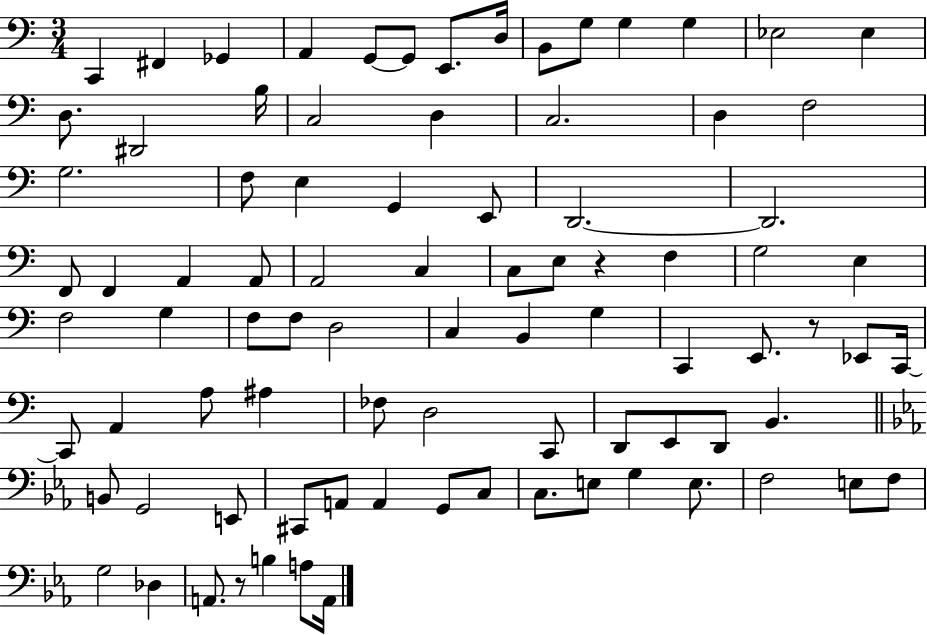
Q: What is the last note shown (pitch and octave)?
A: A2